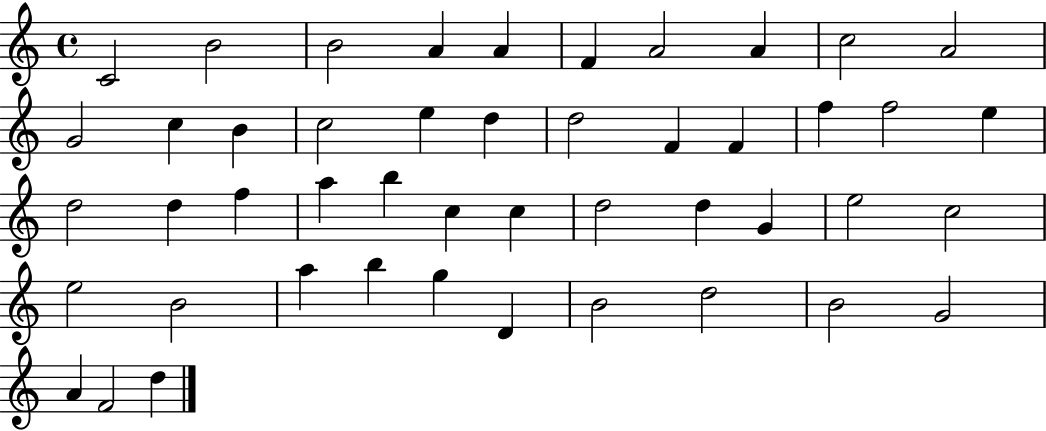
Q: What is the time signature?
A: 4/4